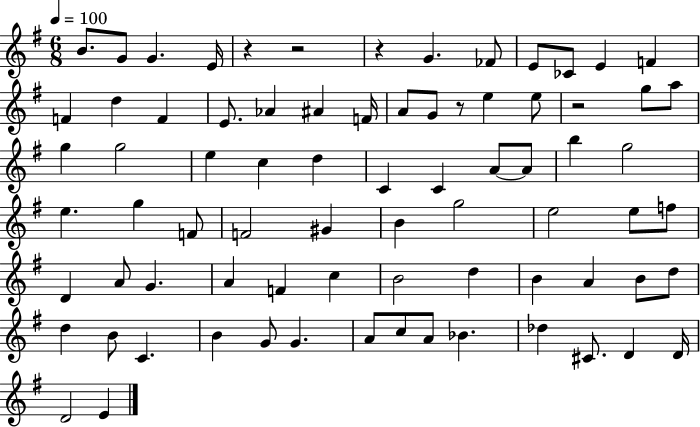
{
  \clef treble
  \numericTimeSignature
  \time 6/8
  \key g \major
  \tempo 4 = 100
  b'8. g'8 g'4. e'16 | r4 r2 | r4 g'4. fes'8 | e'8 ces'8 e'4 f'4 | \break f'4 d''4 f'4 | e'8. aes'4 ais'4 f'16 | a'8 g'8 r8 e''4 e''8 | r2 g''8 a''8 | \break g''4 g''2 | e''4 c''4 d''4 | c'4 c'4 a'8~ a'8 | b''4 g''2 | \break e''4. g''4 f'8 | f'2 gis'4 | b'4 g''2 | e''2 e''8 f''8 | \break d'4 a'8 g'4. | a'4 f'4 c''4 | b'2 d''4 | b'4 a'4 b'8 d''8 | \break d''4 b'8 c'4. | b'4 g'8 g'4. | a'8 c''8 a'8 bes'4. | des''4 cis'8. d'4 d'16 | \break d'2 e'4 | \bar "|."
}